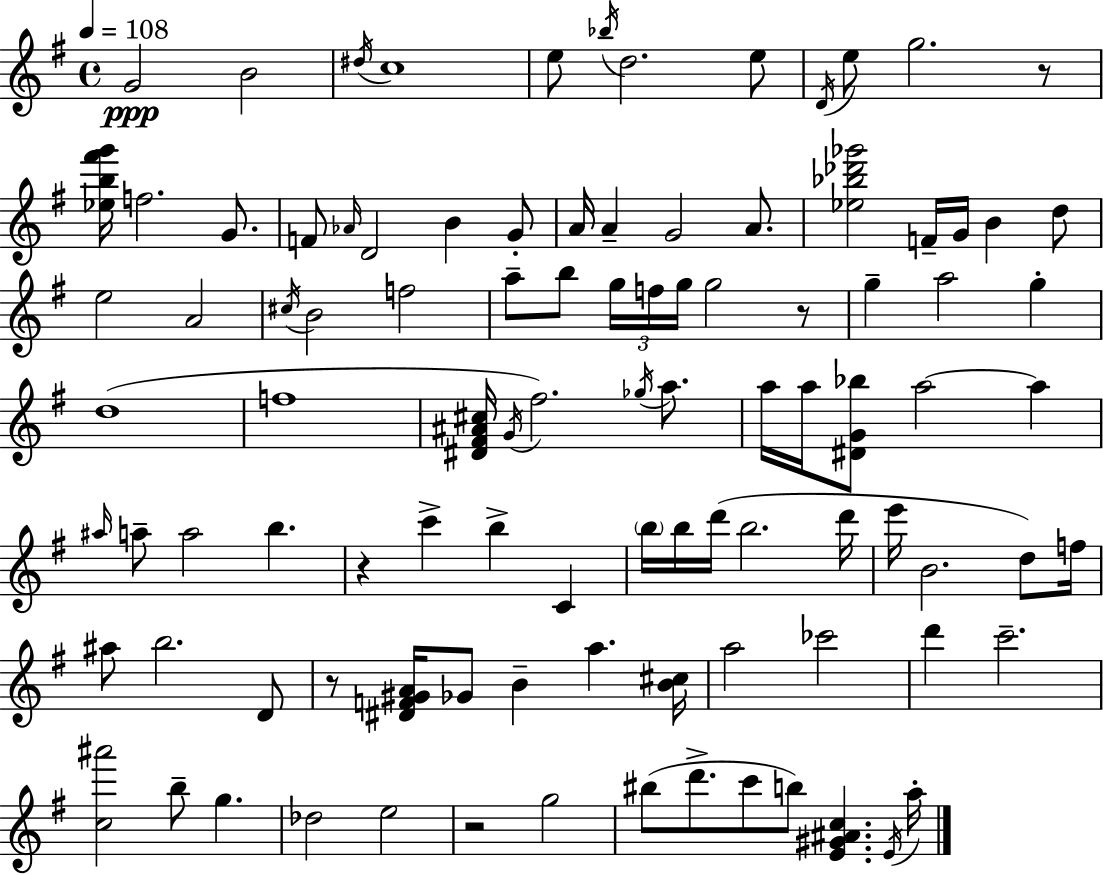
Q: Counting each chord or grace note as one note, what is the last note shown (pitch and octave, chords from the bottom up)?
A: A5